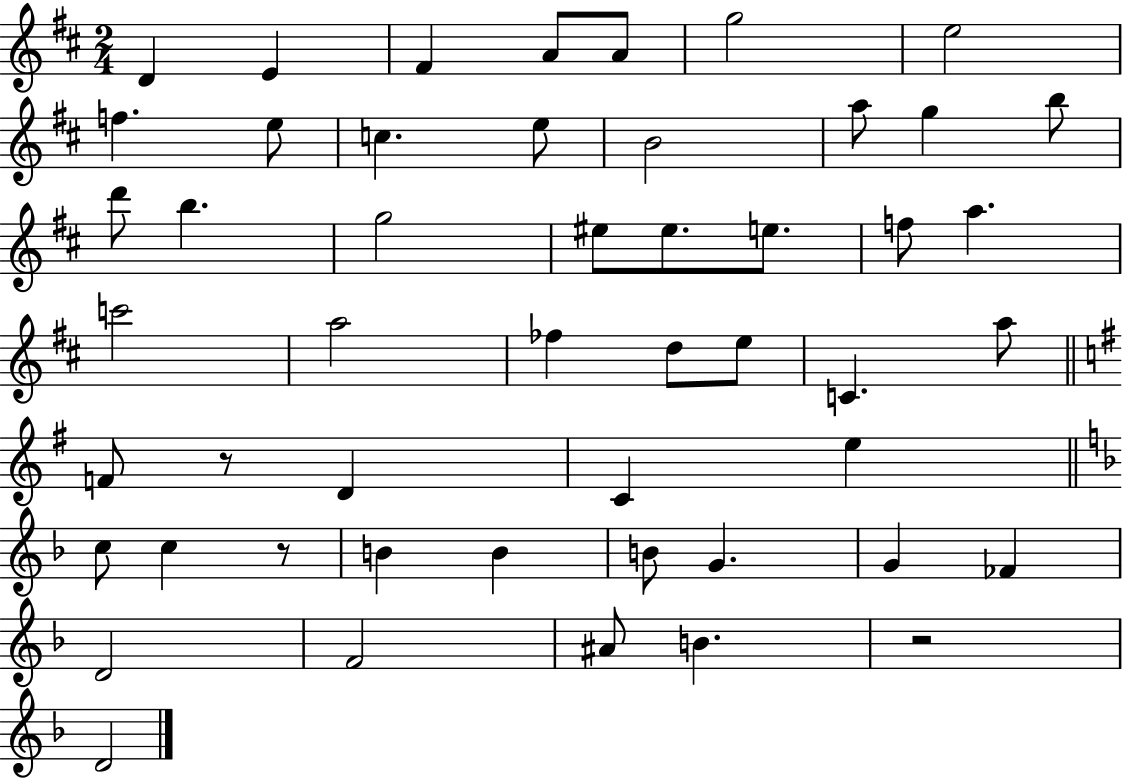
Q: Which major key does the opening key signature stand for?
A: D major